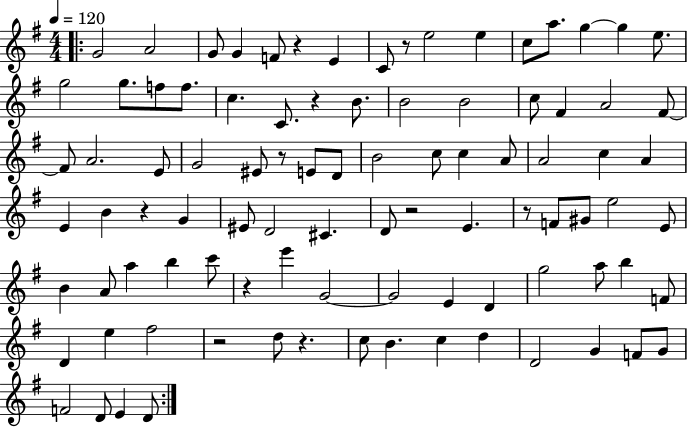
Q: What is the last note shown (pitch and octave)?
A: D4